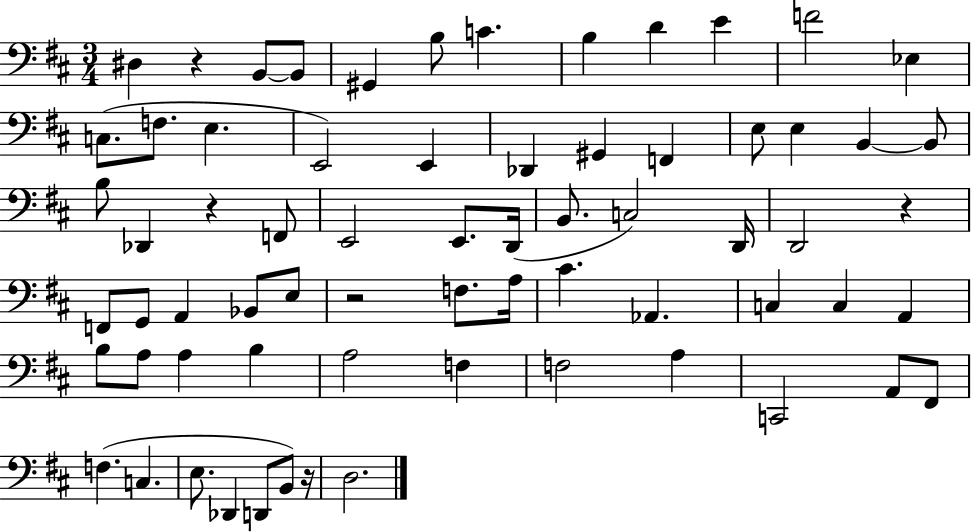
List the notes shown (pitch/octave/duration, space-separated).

D#3/q R/q B2/e B2/e G#2/q B3/e C4/q. B3/q D4/q E4/q F4/h Eb3/q C3/e. F3/e. E3/q. E2/h E2/q Db2/q G#2/q F2/q E3/e E3/q B2/q B2/e B3/e Db2/q R/q F2/e E2/h E2/e. D2/s B2/e. C3/h D2/s D2/h R/q F2/e G2/e A2/q Bb2/e E3/e R/h F3/e. A3/s C#4/q. Ab2/q. C3/q C3/q A2/q B3/e A3/e A3/q B3/q A3/h F3/q F3/h A3/q C2/h A2/e F#2/e F3/q. C3/q. E3/e. Db2/q D2/e B2/e R/s D3/h.